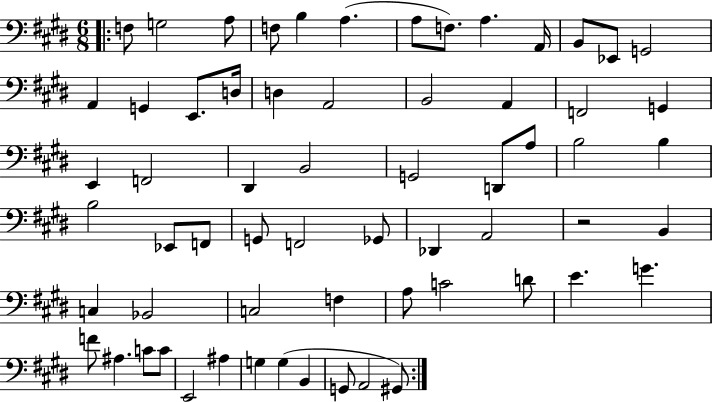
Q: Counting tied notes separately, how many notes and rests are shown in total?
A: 63